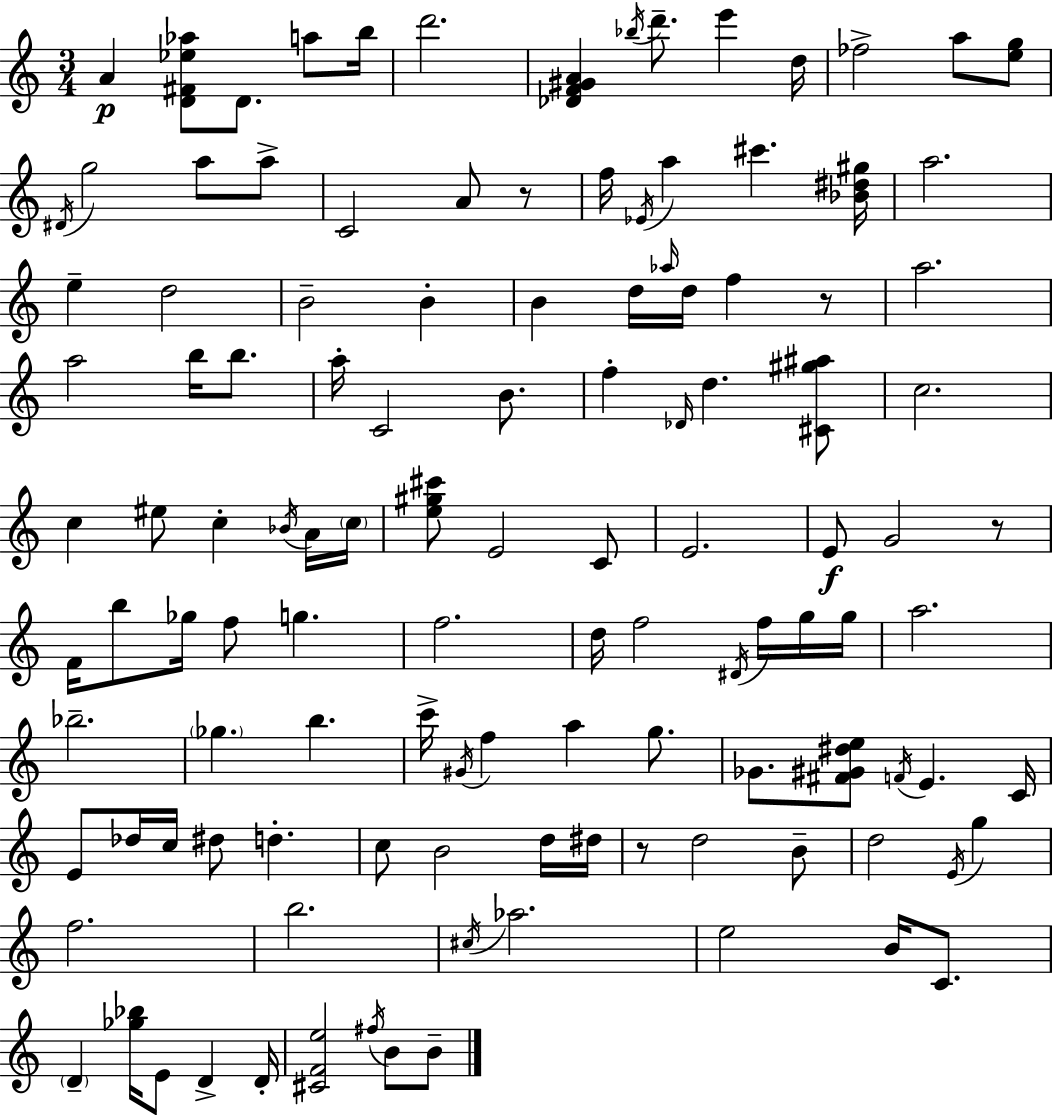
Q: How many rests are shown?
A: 4